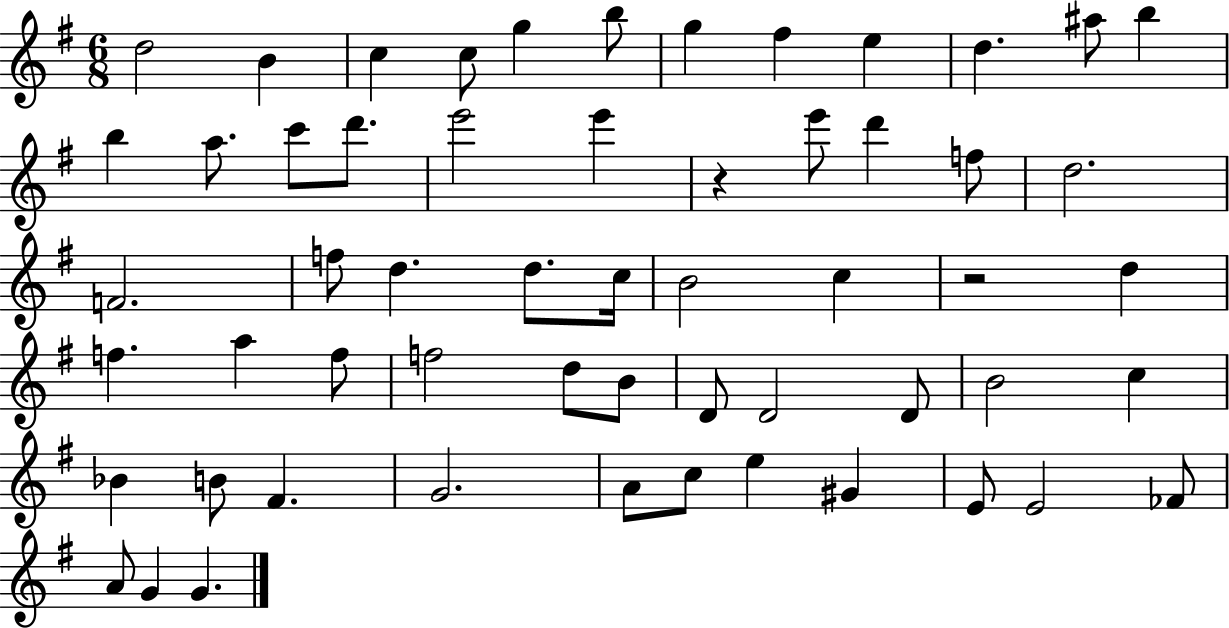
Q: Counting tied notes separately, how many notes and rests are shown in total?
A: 57